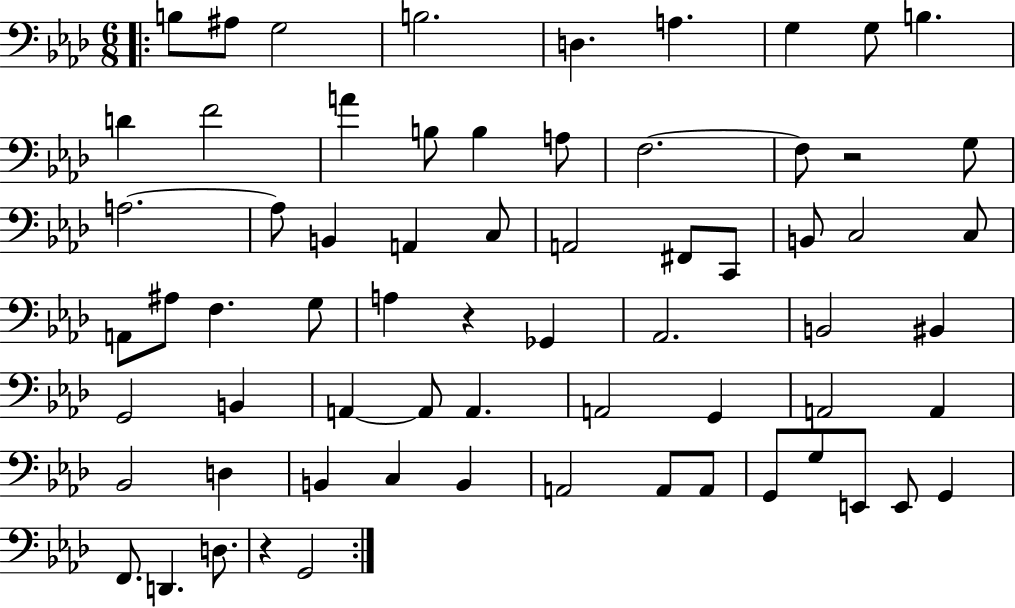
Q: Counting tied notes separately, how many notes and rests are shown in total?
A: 67